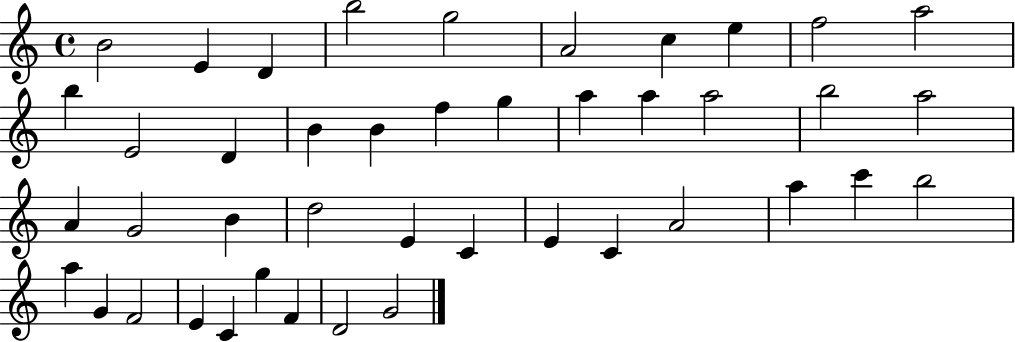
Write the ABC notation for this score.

X:1
T:
M:C
L:1/8
K:C
B4 E2 D2 | b4 g4 | A4 c2 e2 | f4 a4 |
b2 E4 D2 | B2 B2 f2 g2 | a2 a2 a4 | b4 a4 |
A2 G4 B2 | d4 E2 C2 | E2 C2 A4 | a2 c'2 b4 |
a2 G2 F4 | E2 C2 g2 F2 | D4 G4 |]